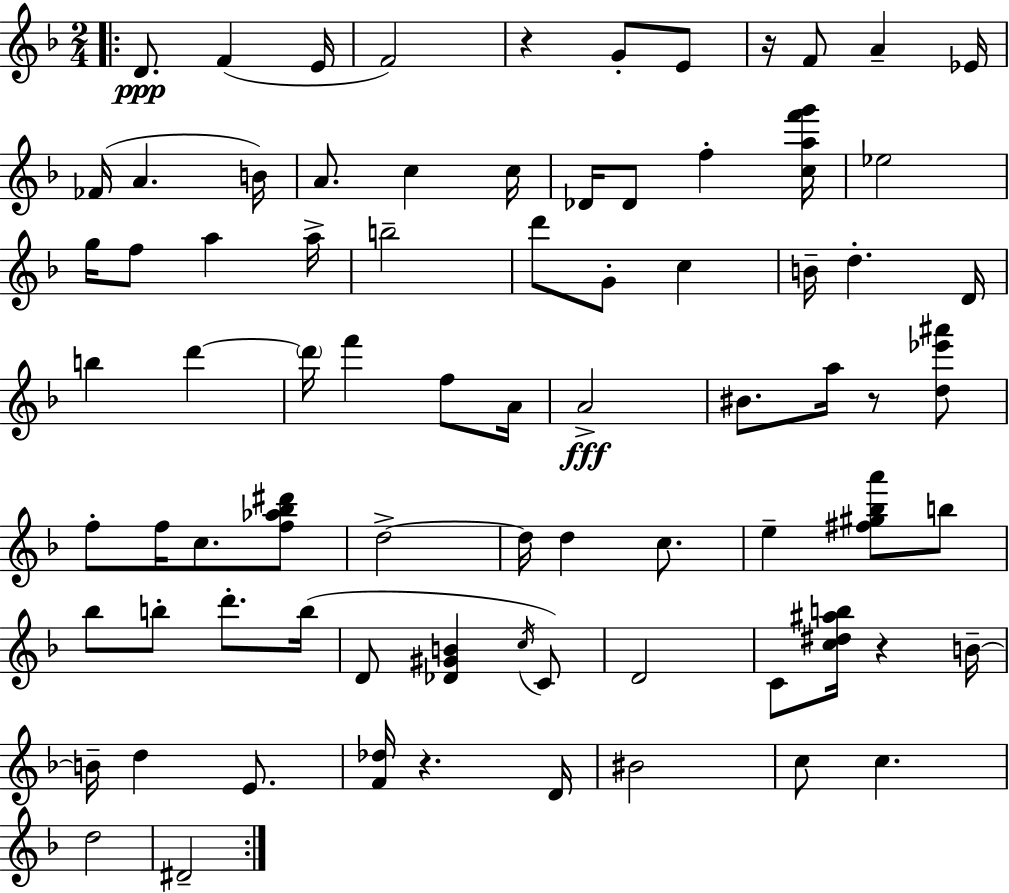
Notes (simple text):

D4/e. F4/q E4/s F4/h R/q G4/e E4/e R/s F4/e A4/q Eb4/s Fb4/s A4/q. B4/s A4/e. C5/q C5/s Db4/s Db4/e F5/q [C5,A5,F6,G6]/s Eb5/h G5/s F5/e A5/q A5/s B5/h D6/e G4/e C5/q B4/s D5/q. D4/s B5/q D6/q D6/s F6/q F5/e A4/s A4/h B#4/e. A5/s R/e [D5,Eb6,A#6]/e F5/e F5/s C5/e. [F5,Ab5,Bb5,D#6]/e D5/h D5/s D5/q C5/e. E5/q [F#5,G#5,Bb5,A6]/e B5/e Bb5/e B5/e D6/e. B5/s D4/e [Db4,G#4,B4]/q {C5/s} C4/e D4/h C4/e [C5,D#5,A#5,B5]/s R/q B4/s B4/s D5/q E4/e. [F4,Db5]/s R/q. D4/s B#4/h C5/e C5/q. D5/h D#4/h